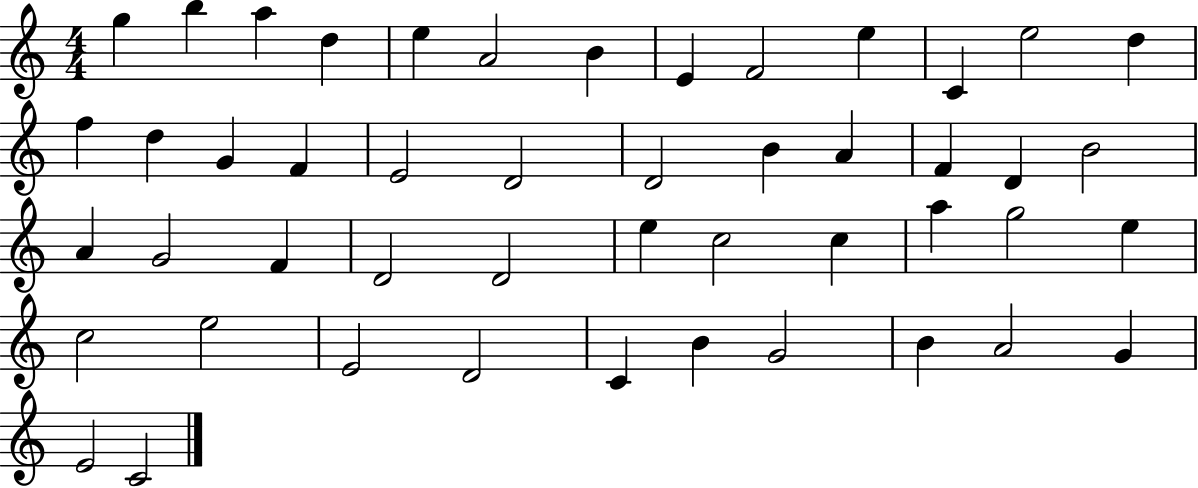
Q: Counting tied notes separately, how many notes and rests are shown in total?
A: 48